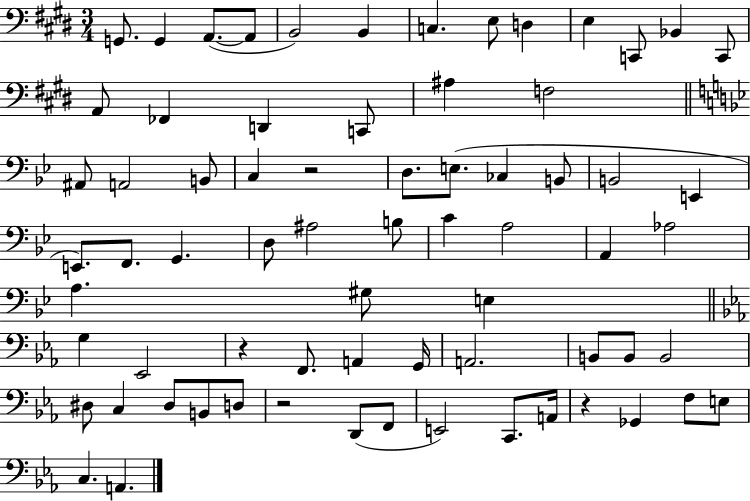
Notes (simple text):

G2/e. G2/q A2/e. A2/e B2/h B2/q C3/q. E3/e D3/q E3/q C2/e Bb2/q C2/e A2/e Fb2/q D2/q C2/e A#3/q F3/h A#2/e A2/h B2/e C3/q R/h D3/e. E3/e. Cb3/q B2/e B2/h E2/q E2/e. F2/e. G2/q. D3/e A#3/h B3/e C4/q A3/h A2/q Ab3/h A3/q. G#3/e E3/q G3/q Eb2/h R/q F2/e. A2/q G2/s A2/h. B2/e B2/e B2/h D#3/e C3/q D#3/e B2/e D3/e R/h D2/e F2/e E2/h C2/e. A2/s R/q Gb2/q F3/e E3/e C3/q. A2/q.